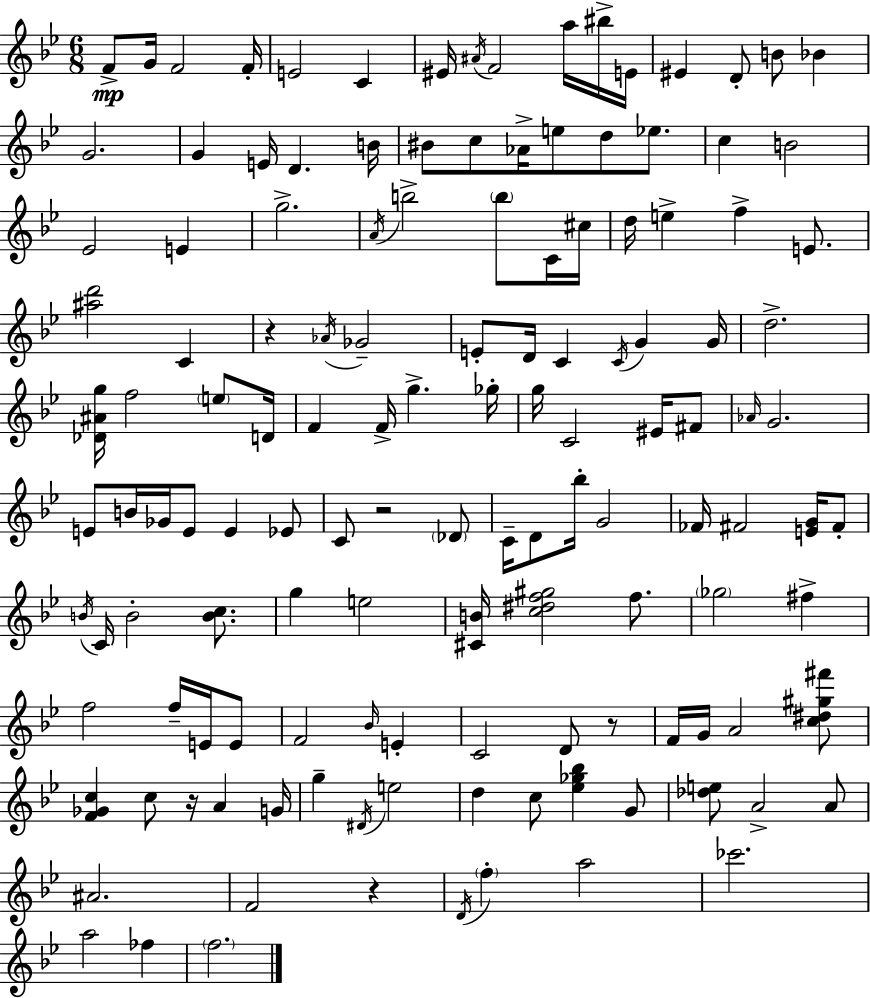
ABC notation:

X:1
T:
M:6/8
L:1/8
K:Bb
!mp!!accent!F G/2 F4 .F/2 | =E4 C2 | ^E/2 {/^A/2} F4 =a/2 !accent!^b/2 =E/2 | ^E2 .D =B _B2 |
G6 | G2 =E/2 D3 =B/2 | ^B c !accent!_A/2 =e d _e3/2 | c2 =B4 |
E4 =E2 | !accent!g6 | {/A/2} !accent!=b4 =b C/2 ^c/2 | d/2 !accent!=e2 !accent!f2 =E3/2 |
[^ad']4 C2 | z2 {/_A/2} !tenuto!_G4 | .=E D/2 C2 {/C/2} G2 G/2 | !accent!d6 |
[_D^Ag]/2 f4 =e =D/2 | F2 !accent!F/2 !accent!g3 ._g/2 | g/2 C4 ^E/2 ^F | {_A/2} G6 |
=E =B/2 _G/2 =E =E2 _E | C z4 _D | !tenuto!C/2 D .b/2 G4 | _F/2 ^F4 [=EG]/2 .^F |
{/=B/2} C/2 .=B4 [=Bc]3/2 | g2 =e4 | [^C=B]/2 [=c^df^g]4 f3/2 | _g4 !accent!^f2 |
f4 !tenuto!f/2 =E/2 =E | F4 {B/2} .=E2 | C4 D z | F/2 G/2 A4 [c^d^g^f'] |
[F_Gc]2 c z/2 A2 =G/2 | !tenuto!g2 {/^D/2} =e4 | d2 c [e_gb]2 =G | [_d=e] !accent!A4 A |
^A6 | F4 z2 | {/D/2} .f2 a4 | _c'6 |
a4 _f2 | f6 |]